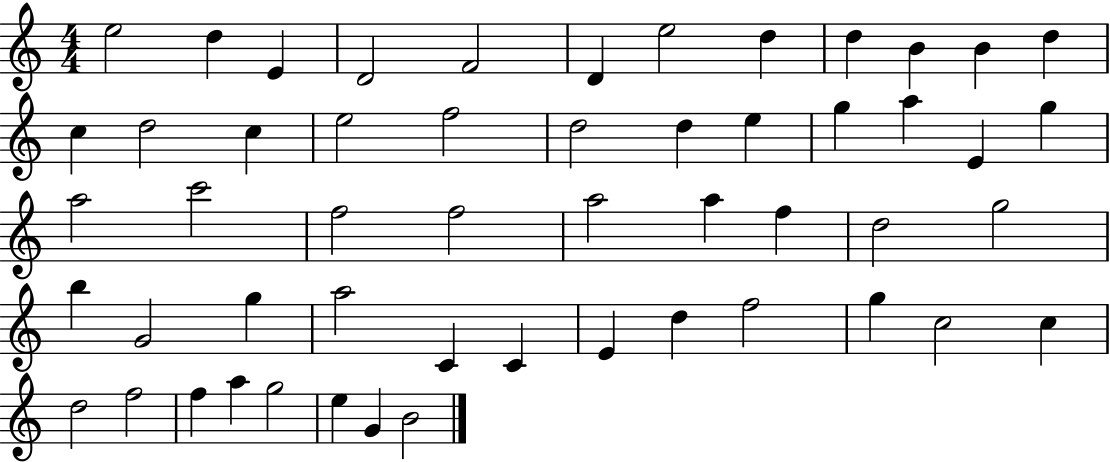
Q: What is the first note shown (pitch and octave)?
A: E5